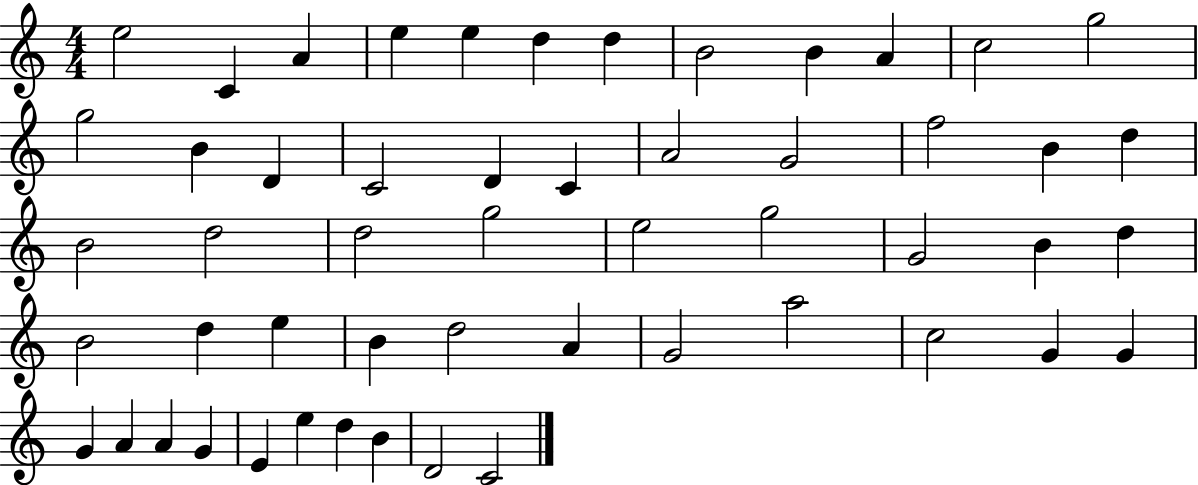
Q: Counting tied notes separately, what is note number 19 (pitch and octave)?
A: A4